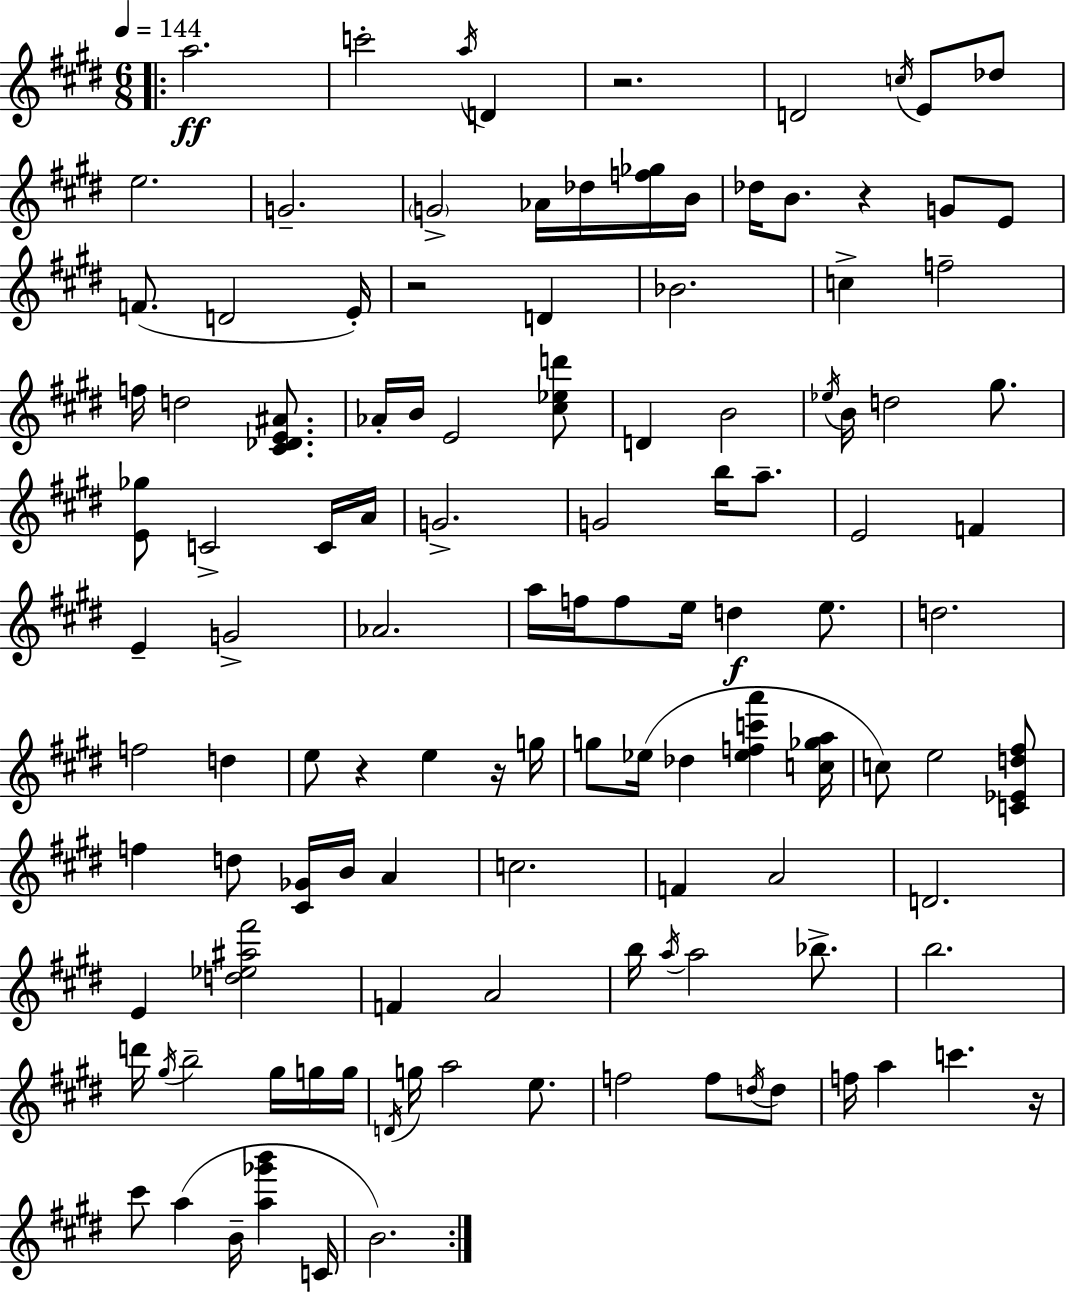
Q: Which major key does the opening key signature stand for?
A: E major